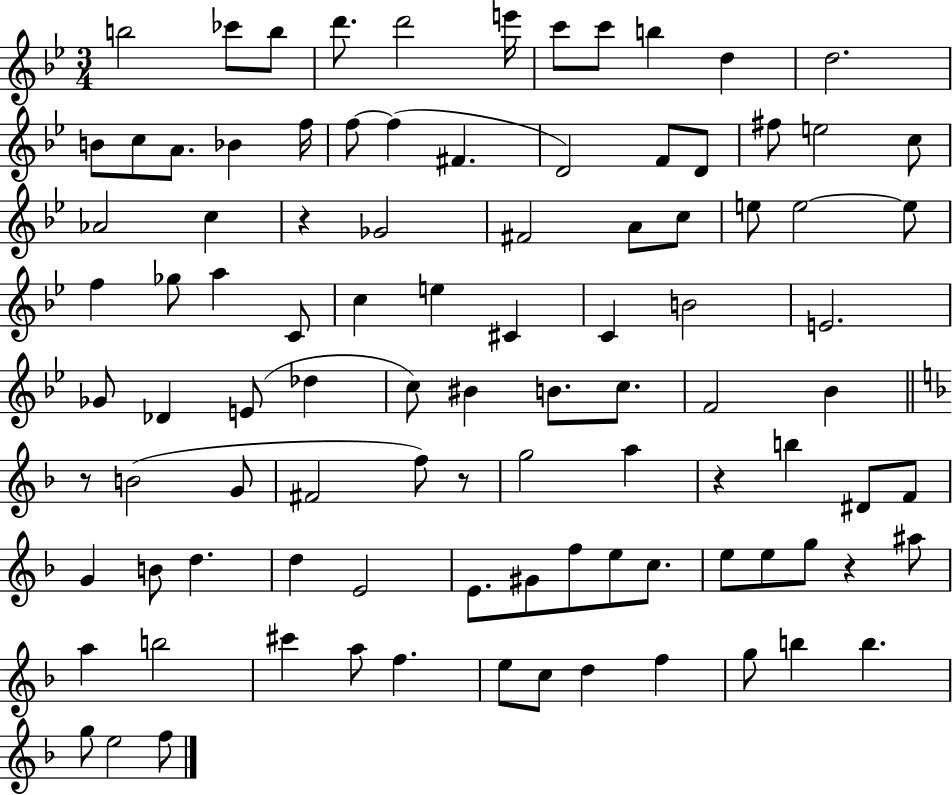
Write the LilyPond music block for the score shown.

{
  \clef treble
  \numericTimeSignature
  \time 3/4
  \key bes \major
  b''2 ces'''8 b''8 | d'''8. d'''2 e'''16 | c'''8 c'''8 b''4 d''4 | d''2. | \break b'8 c''8 a'8. bes'4 f''16 | f''8~ f''4( fis'4. | d'2) f'8 d'8 | fis''8 e''2 c''8 | \break aes'2 c''4 | r4 ges'2 | fis'2 a'8 c''8 | e''8 e''2~ e''8 | \break f''4 ges''8 a''4 c'8 | c''4 e''4 cis'4 | c'4 b'2 | e'2. | \break ges'8 des'4 e'8( des''4 | c''8) bis'4 b'8. c''8. | f'2 bes'4 | \bar "||" \break \key f \major r8 b'2( g'8 | fis'2 f''8) r8 | g''2 a''4 | r4 b''4 dis'8 f'8 | \break g'4 b'8 d''4. | d''4 e'2 | e'8. gis'8 f''8 e''8 c''8. | e''8 e''8 g''8 r4 ais''8 | \break a''4 b''2 | cis'''4 a''8 f''4. | e''8 c''8 d''4 f''4 | g''8 b''4 b''4. | \break g''8 e''2 f''8 | \bar "|."
}